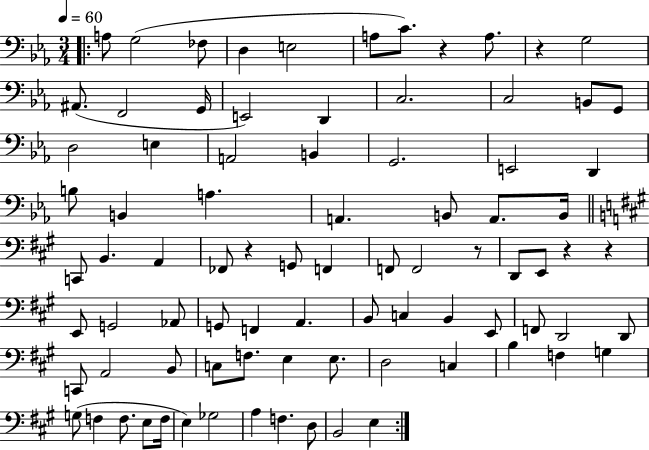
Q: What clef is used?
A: bass